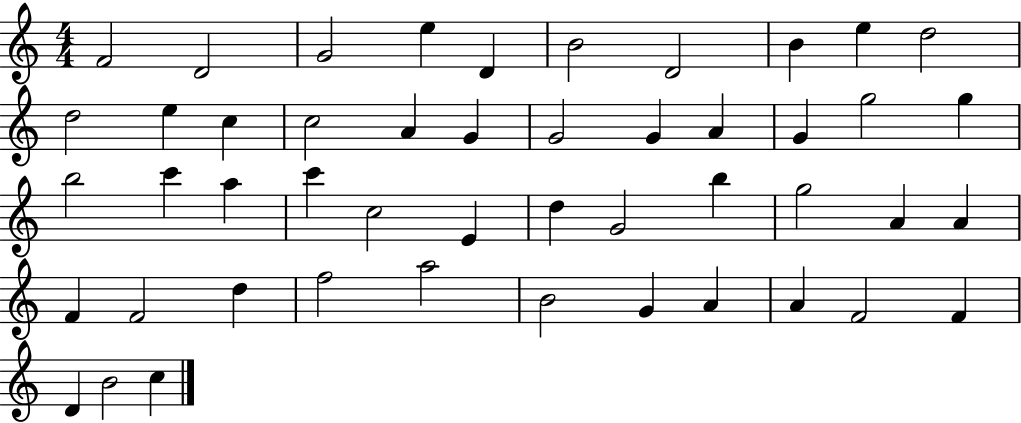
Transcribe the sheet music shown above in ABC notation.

X:1
T:
M:4/4
L:1/8
K:C
F4 D4 | G4 e2 D2 | B4 D4 | B2 e2 d4 |
d4 e2 c2 | c4 A2 G2 | G4 G2 A2 | G2 g4 g2 |
b4 c'2 a2 | c'2 c4 E2 | d2 G4 b2 | g4 A2 A2 |
F2 F4 d2 | f4 a4 | B4 G2 A2 | A2 F4 F2 |
D2 B4 c2 |]